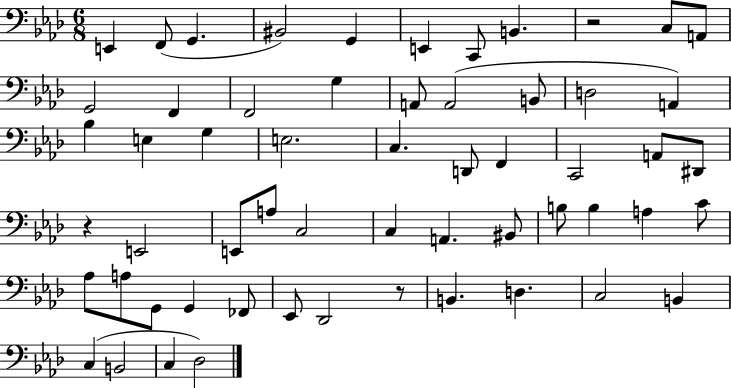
E2/q F2/e G2/q. B#2/h G2/q E2/q C2/e B2/q. R/h C3/e A2/e G2/h F2/q F2/h G3/q A2/e A2/h B2/e D3/h A2/q Bb3/q E3/q G3/q E3/h. C3/q. D2/e F2/q C2/h A2/e D#2/e R/q E2/h E2/e A3/e C3/h C3/q A2/q. B#2/e B3/e B3/q A3/q C4/e Ab3/e A3/e G2/e G2/q Fb2/e Eb2/e Db2/h R/e B2/q. D3/q. C3/h B2/q C3/q B2/h C3/q Db3/h